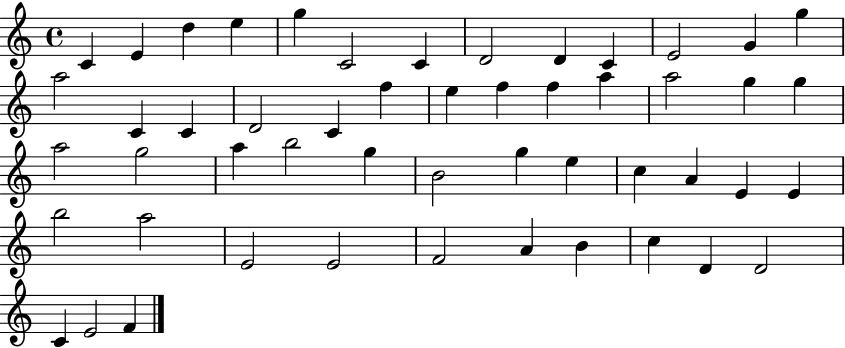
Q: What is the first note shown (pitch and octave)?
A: C4